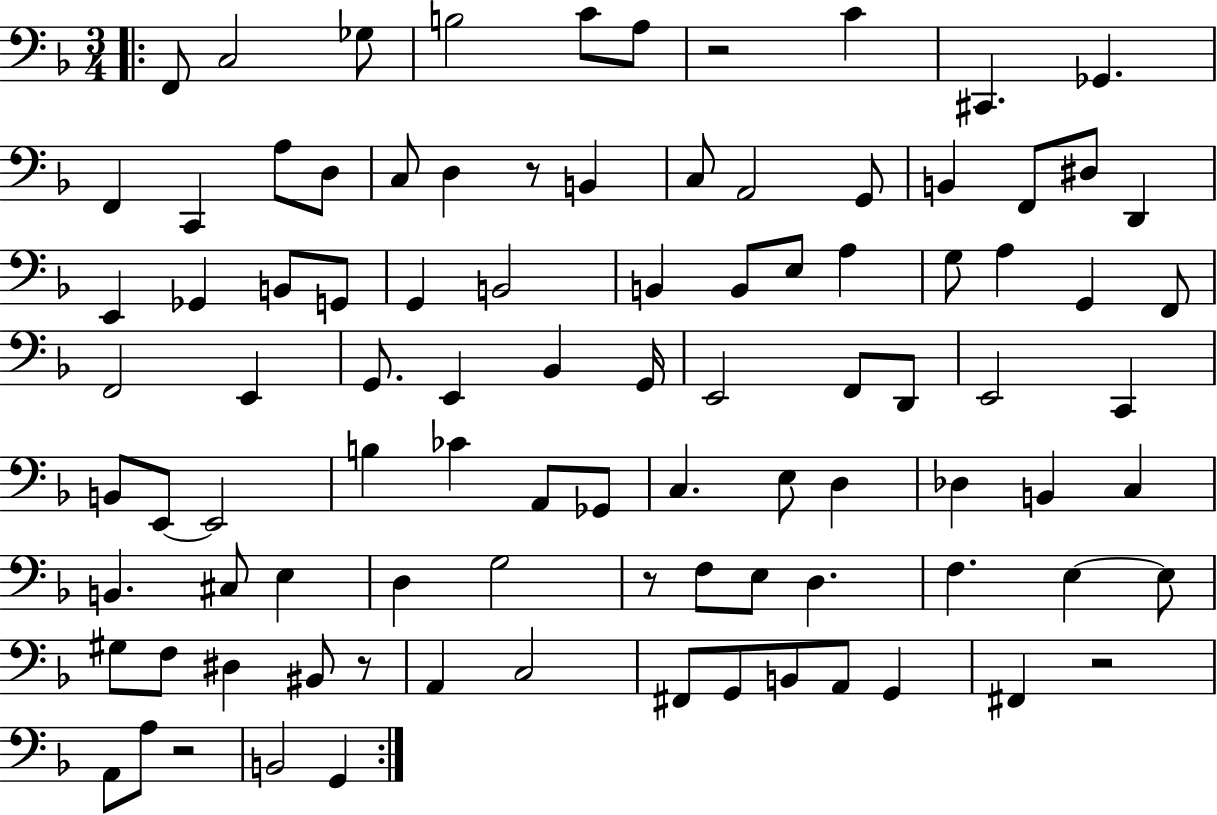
F2/e C3/h Gb3/e B3/h C4/e A3/e R/h C4/q C#2/q. Gb2/q. F2/q C2/q A3/e D3/e C3/e D3/q R/e B2/q C3/e A2/h G2/e B2/q F2/e D#3/e D2/q E2/q Gb2/q B2/e G2/e G2/q B2/h B2/q B2/e E3/e A3/q G3/e A3/q G2/q F2/e F2/h E2/q G2/e. E2/q Bb2/q G2/s E2/h F2/e D2/e E2/h C2/q B2/e E2/e E2/h B3/q Cb4/q A2/e Gb2/e C3/q. E3/e D3/q Db3/q B2/q C3/q B2/q. C#3/e E3/q D3/q G3/h R/e F3/e E3/e D3/q. F3/q. E3/q E3/e G#3/e F3/e D#3/q B#2/e R/e A2/q C3/h F#2/e G2/e B2/e A2/e G2/q F#2/q R/h A2/e A3/e R/h B2/h G2/q